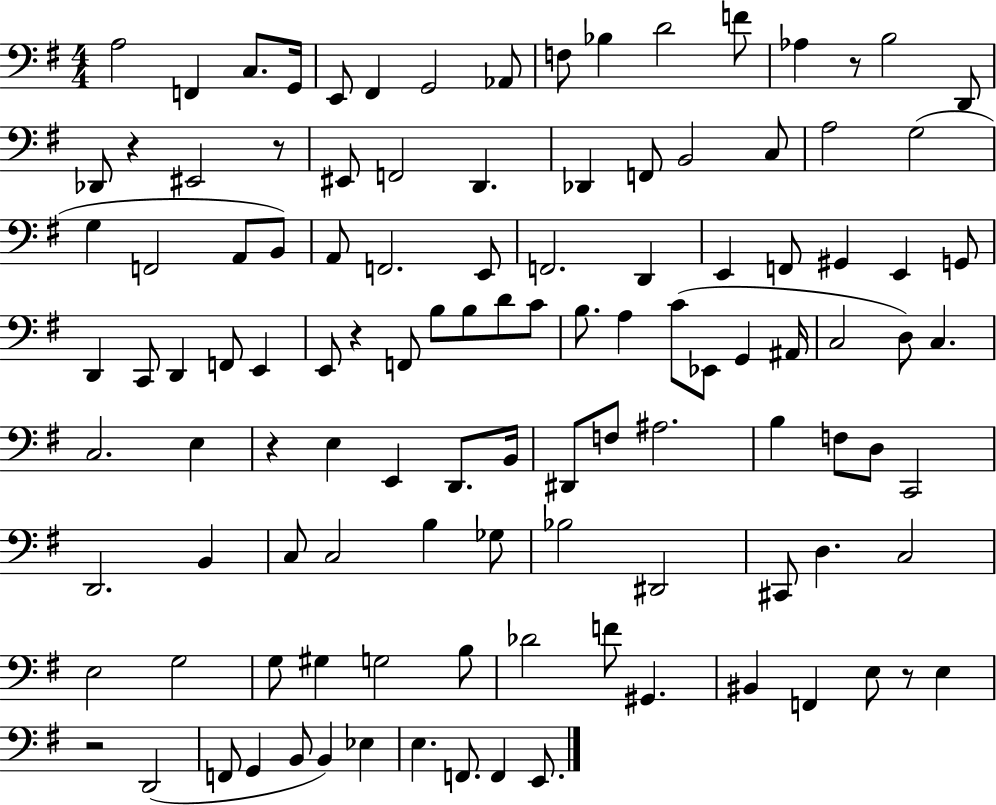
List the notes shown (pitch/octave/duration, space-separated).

A3/h F2/q C3/e. G2/s E2/e F#2/q G2/h Ab2/e F3/e Bb3/q D4/h F4/e Ab3/q R/e B3/h D2/e Db2/e R/q E#2/h R/e E#2/e F2/h D2/q. Db2/q F2/e B2/h C3/e A3/h G3/h G3/q F2/h A2/e B2/e A2/e F2/h. E2/e F2/h. D2/q E2/q F2/e G#2/q E2/q G2/e D2/q C2/e D2/q F2/e E2/q E2/e R/q F2/e B3/e B3/e D4/e C4/e B3/e. A3/q C4/e Eb2/e G2/q A#2/s C3/h D3/e C3/q. C3/h. E3/q R/q E3/q E2/q D2/e. B2/s D#2/e F3/e A#3/h. B3/q F3/e D3/e C2/h D2/h. B2/q C3/e C3/h B3/q Gb3/e Bb3/h D#2/h C#2/e D3/q. C3/h E3/h G3/h G3/e G#3/q G3/h B3/e Db4/h F4/e G#2/q. B#2/q F2/q E3/e R/e E3/q R/h D2/h F2/e G2/q B2/e B2/q Eb3/q E3/q. F2/e. F2/q E2/e.